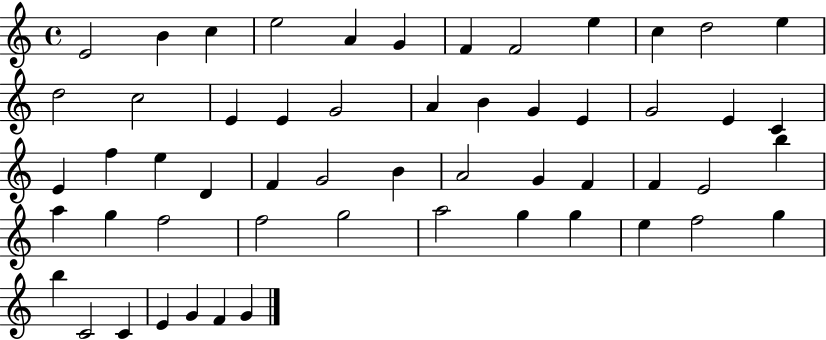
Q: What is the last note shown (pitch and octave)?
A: G4